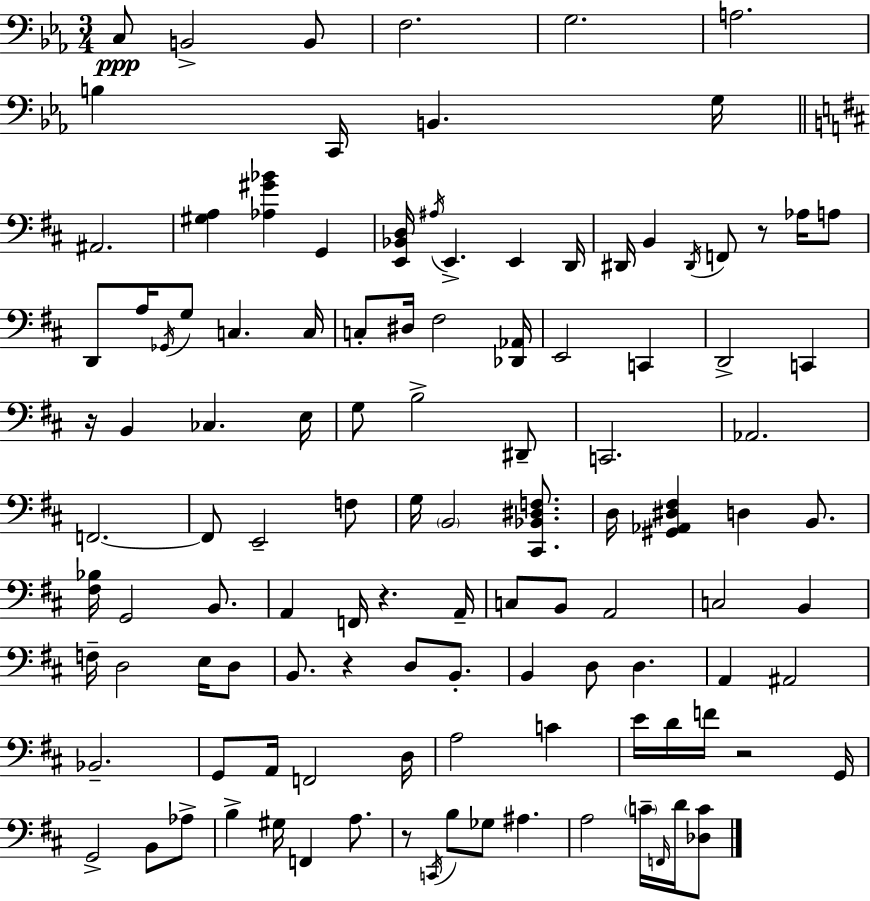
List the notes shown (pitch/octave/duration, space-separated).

C3/e B2/h B2/e F3/h. G3/h. A3/h. B3/q C2/s B2/q. G3/s A#2/h. [G#3,A3]/q [Ab3,G#4,Bb4]/q G2/q [E2,Bb2,D3]/s {A#3/s} E2/q. E2/q D2/s D#2/s B2/q {D#2/s} F2/e R/e Ab3/s A3/e D2/e A3/s {Gb2/s} G3/e C3/q. C3/s C3/e D#3/s F#3/h [Db2,Ab2]/s E2/h C2/q D2/h C2/q R/s B2/q Cb3/q. E3/s G3/e B3/h D#2/e C2/h. Ab2/h. F2/h. F2/e E2/h F3/e G3/s B2/h [C#2,Bb2,D#3,F3]/e. D3/s [G#2,Ab2,D#3,F#3]/q D3/q B2/e. [F#3,Bb3]/s G2/h B2/e. A2/q F2/s R/q. A2/s C3/e B2/e A2/h C3/h B2/q F3/s D3/h E3/s D3/e B2/e. R/q D3/e B2/e. B2/q D3/e D3/q. A2/q A#2/h Bb2/h. G2/e A2/s F2/h D3/s A3/h C4/q E4/s D4/s F4/s R/h G2/s G2/h B2/e Ab3/e B3/q G#3/s F2/q A3/e. R/e {C2/s} B3/e Gb3/e A#3/q. A3/h C4/s {F2/s} D4/s [Db3,C4]/e